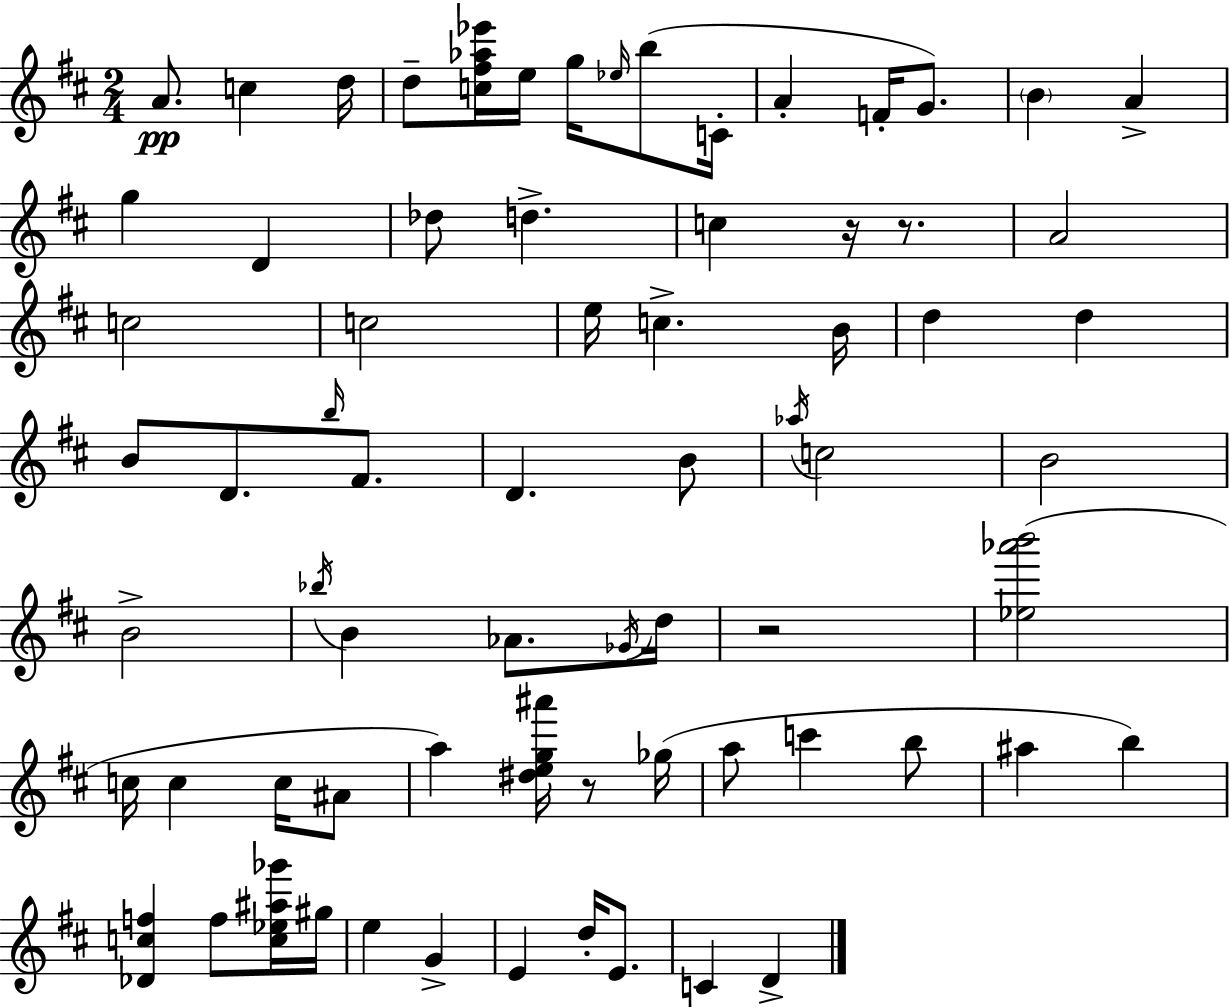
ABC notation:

X:1
T:
M:2/4
L:1/8
K:D
!pp!A3/2 =c2 d/2 | !tenuto!d [=cf_a_e']/2 =e/2 g/2 {_e/2} (b .=C/2 | .A2 .=F/2 G3/2) | B2 !accent!A2 |
g2 D2 | _d !accent!=d3 | =c2 z/2 z3/2 | A4 |
=c4 | =c4 | e/2 !accent!=c3 B/2 | d2 d2 |
B D3/2 {b/2} F3/2 | D3 B | {/_a/2} =c4 | B4 |
!accent!B4 | {/_b/2} =B2 _A3/2 {/_G/2} d/2 | z4 | ([_e_a'b']4 |
=c/2 =c2 =c/2 ^A | a2) [^deg^a']/2 z (_g/2 | a =c'2 b | ^a2 b2) |
[_D=c=f]2 =f [=c_e^a_g']/2 ^g/2 | e2 !accent!G2 | E2 .d/2 E3/2 | =C2 !accent!D2 |]